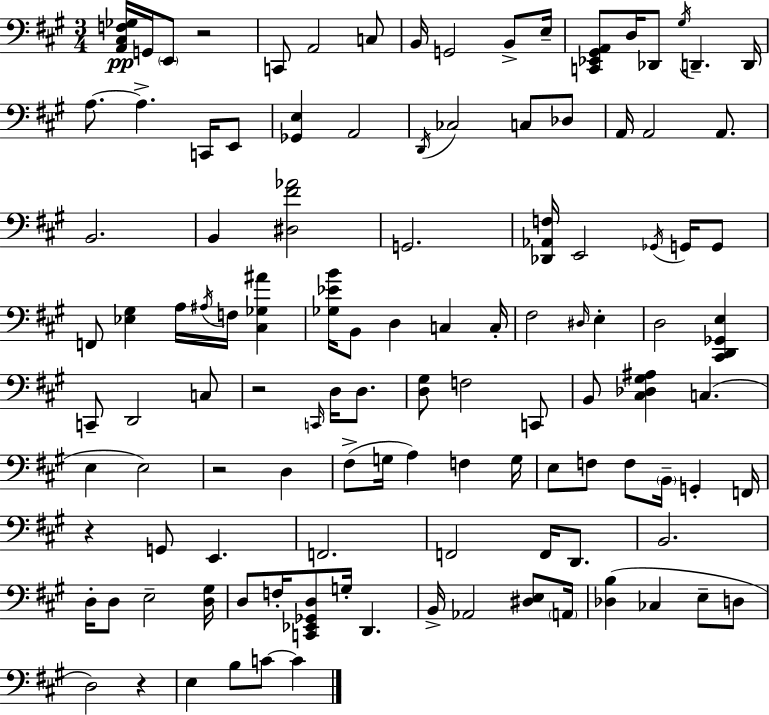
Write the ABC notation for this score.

X:1
T:
M:3/4
L:1/8
K:A clef=bass
!pp![A,,C,=F,_G,]/2 =G,,/2 E,, z4 | =C,, A,,4 =C, | B,,/2 =G,,4 !accent!B,, !tenuto!E,/2 | [=C,,_E,,G,,A,,] D,/2 _D,, {/G,/2} !tenuto!=D,,3 =D,,/2 |
A,3/2- !accent!A,3 =C,,/2 E,, | [_G,,E,]2 A,,4 | {/D,,/2} _C,4 =C, _D, | A,,/2 A,,4 A,,3/2 |
B,,6 | B,,2 [^D,F_A]4 | =G,,6 | [_D,,_A,,=F,]/2 E,,4 {/_G,,/2} =G,,/2 =G,, |
=F,, [_E,G,]2 A,/2 {/^A,/2} =F,/2 [C,_G,^A]2 | [_G,_EB]/2 B,, D,2 =C,2 .=C,/2 | F,4 {^D,/2} .E,2 | D,4 [C,,D,,_G,,E,]2 |
!tenuto!=C,, D,,4 =C, | z4 {=C,,/2} D,/2 D,3/2 | [D,G,] =F,4 =C,, | B,, [C,_D,G,^A,]2 (=C,3 |
E,2 E,4) | z4 D,2 | (!accent!F, =G,/2 A,2) =F,2 =G,/2 | E, =F, =F, !tenuto!B,,/2 .=G,,2 =F,,/2 |
z2 =G,, E,,3 | =F,,6 | =F,,4 =F,,/2 D,,3/2 | B,,6 |
.D,/2 D, !tenuto!E,4 [D,G,]/2 | D, .=F,/2 [=C,,_E,,_G,,D,] .=G,/2 D,,3 | !accent!B,,/2 _A,,4 [^D,E,] =A,,/2 | ([_D,B,]2 _C,2 !tenuto!E, =D, |
D,4) z2 | E,2 B, =C- =C2 |]